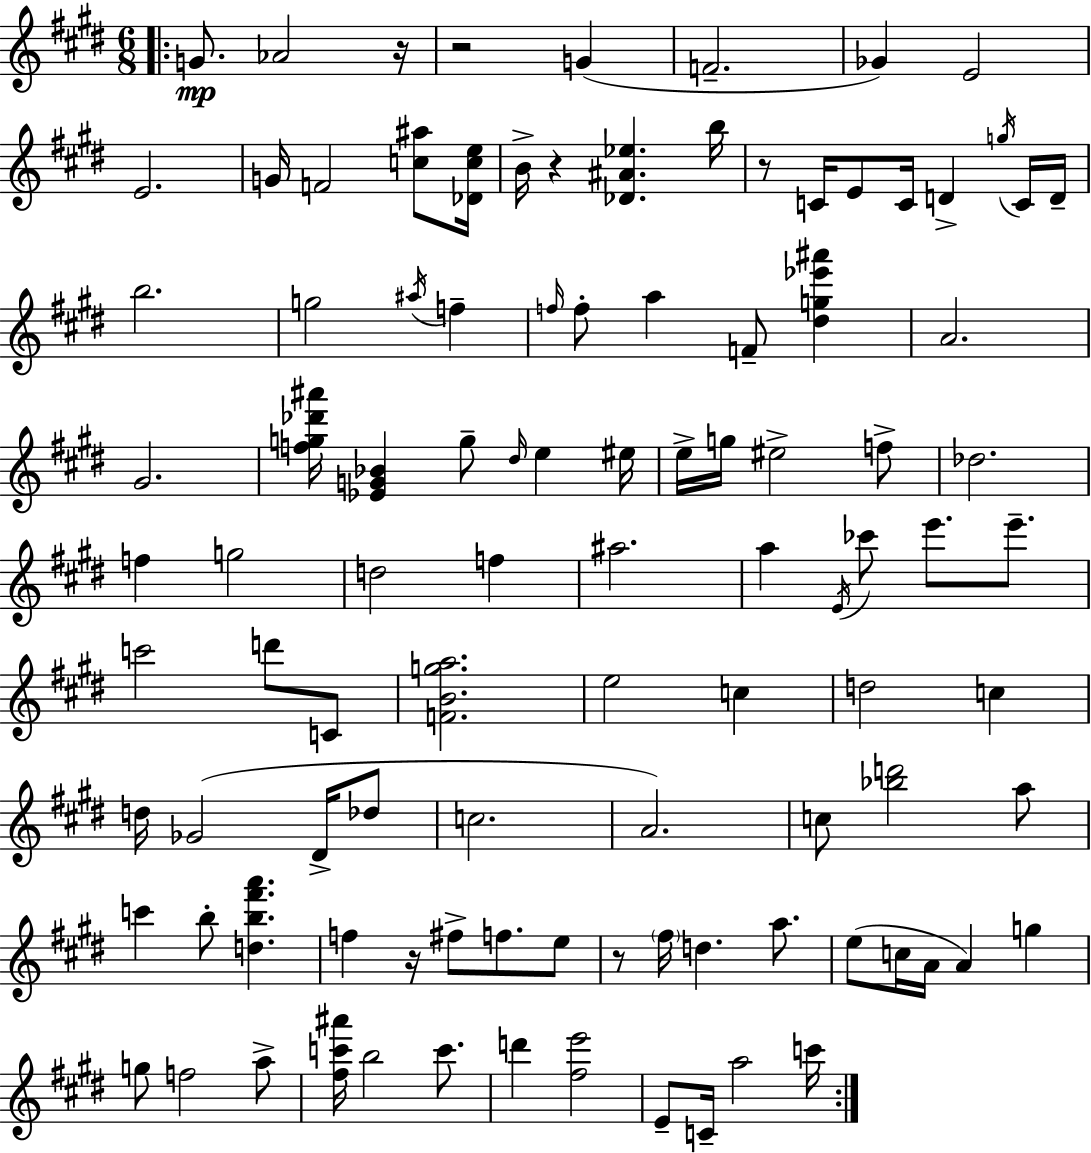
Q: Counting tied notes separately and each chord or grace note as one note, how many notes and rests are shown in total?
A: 103